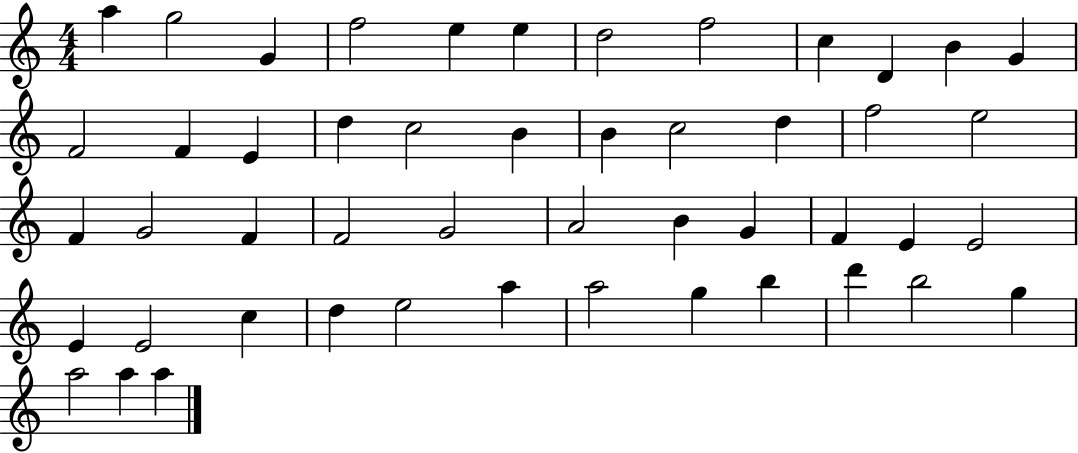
A5/q G5/h G4/q F5/h E5/q E5/q D5/h F5/h C5/q D4/q B4/q G4/q F4/h F4/q E4/q D5/q C5/h B4/q B4/q C5/h D5/q F5/h E5/h F4/q G4/h F4/q F4/h G4/h A4/h B4/q G4/q F4/q E4/q E4/h E4/q E4/h C5/q D5/q E5/h A5/q A5/h G5/q B5/q D6/q B5/h G5/q A5/h A5/q A5/q